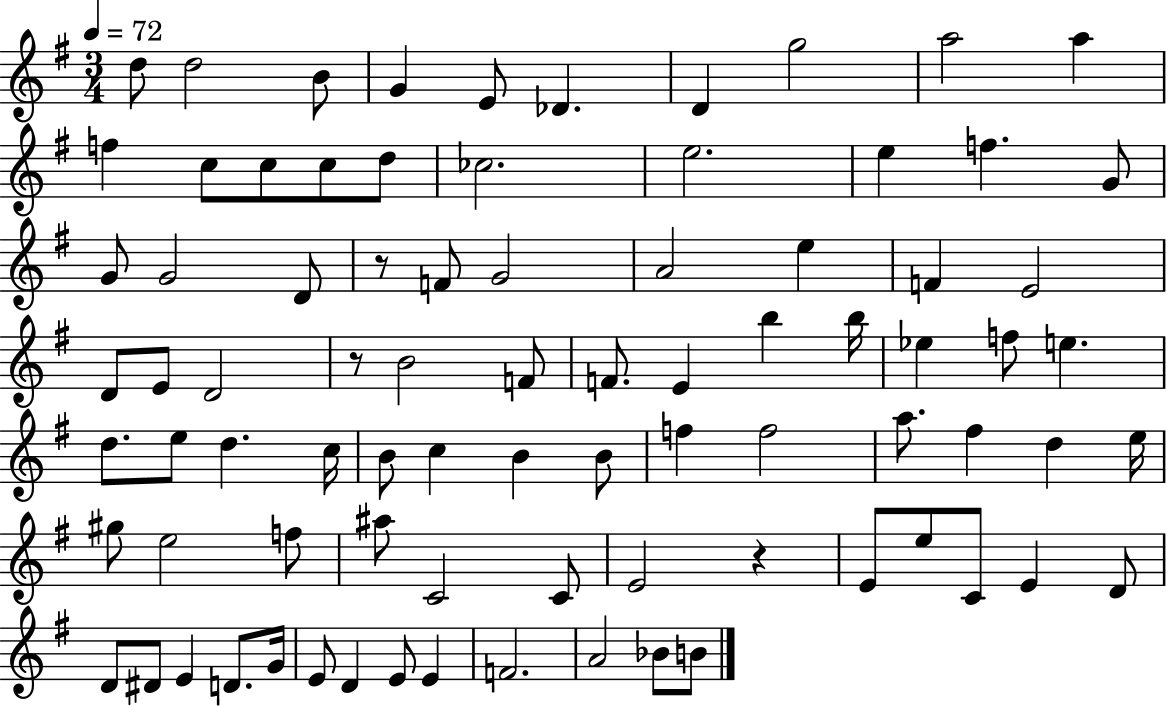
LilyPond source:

{
  \clef treble
  \numericTimeSignature
  \time 3/4
  \key g \major
  \tempo 4 = 72
  d''8 d''2 b'8 | g'4 e'8 des'4. | d'4 g''2 | a''2 a''4 | \break f''4 c''8 c''8 c''8 d''8 | ces''2. | e''2. | e''4 f''4. g'8 | \break g'8 g'2 d'8 | r8 f'8 g'2 | a'2 e''4 | f'4 e'2 | \break d'8 e'8 d'2 | r8 b'2 f'8 | f'8. e'4 b''4 b''16 | ees''4 f''8 e''4. | \break d''8. e''8 d''4. c''16 | b'8 c''4 b'4 b'8 | f''4 f''2 | a''8. fis''4 d''4 e''16 | \break gis''8 e''2 f''8 | ais''8 c'2 c'8 | e'2 r4 | e'8 e''8 c'8 e'4 d'8 | \break d'8 dis'8 e'4 d'8. g'16 | e'8 d'4 e'8 e'4 | f'2. | a'2 bes'8 b'8 | \break \bar "|."
}